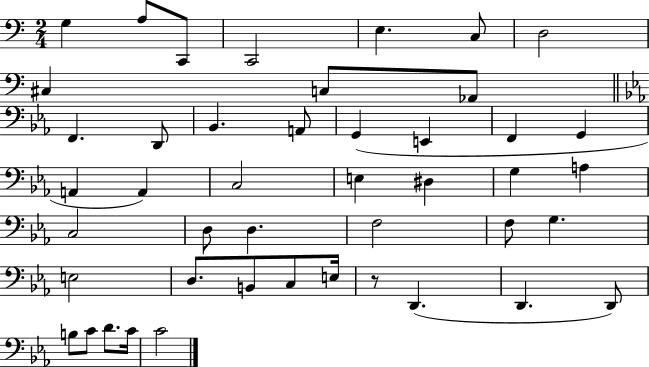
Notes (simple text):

G3/q A3/e C2/e C2/h E3/q. C3/e D3/h C#3/q C3/e Ab2/e F2/q. D2/e Bb2/q. A2/e G2/q E2/q F2/q G2/q A2/q A2/q C3/h E3/q D#3/q G3/q A3/q C3/h D3/e D3/q. F3/h F3/e G3/q. E3/h D3/e. B2/e C3/e E3/s R/e D2/q. D2/q. D2/e B3/e C4/e D4/e. C4/s C4/h